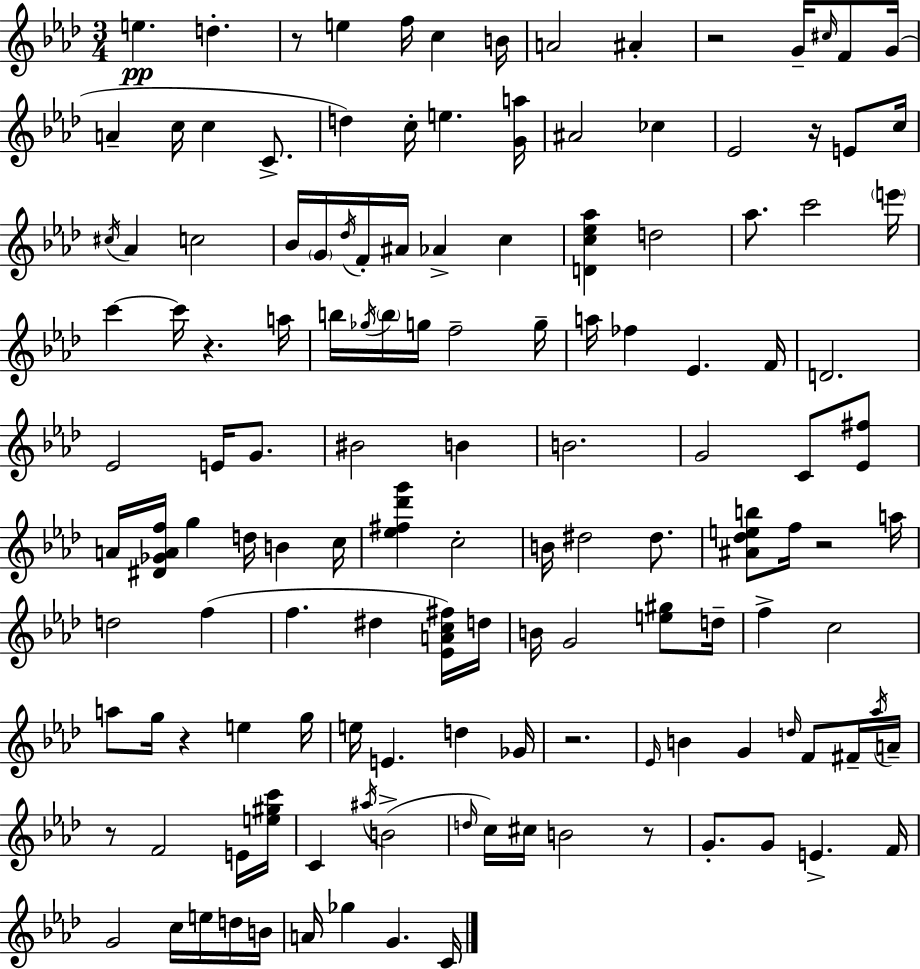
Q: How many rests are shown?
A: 9